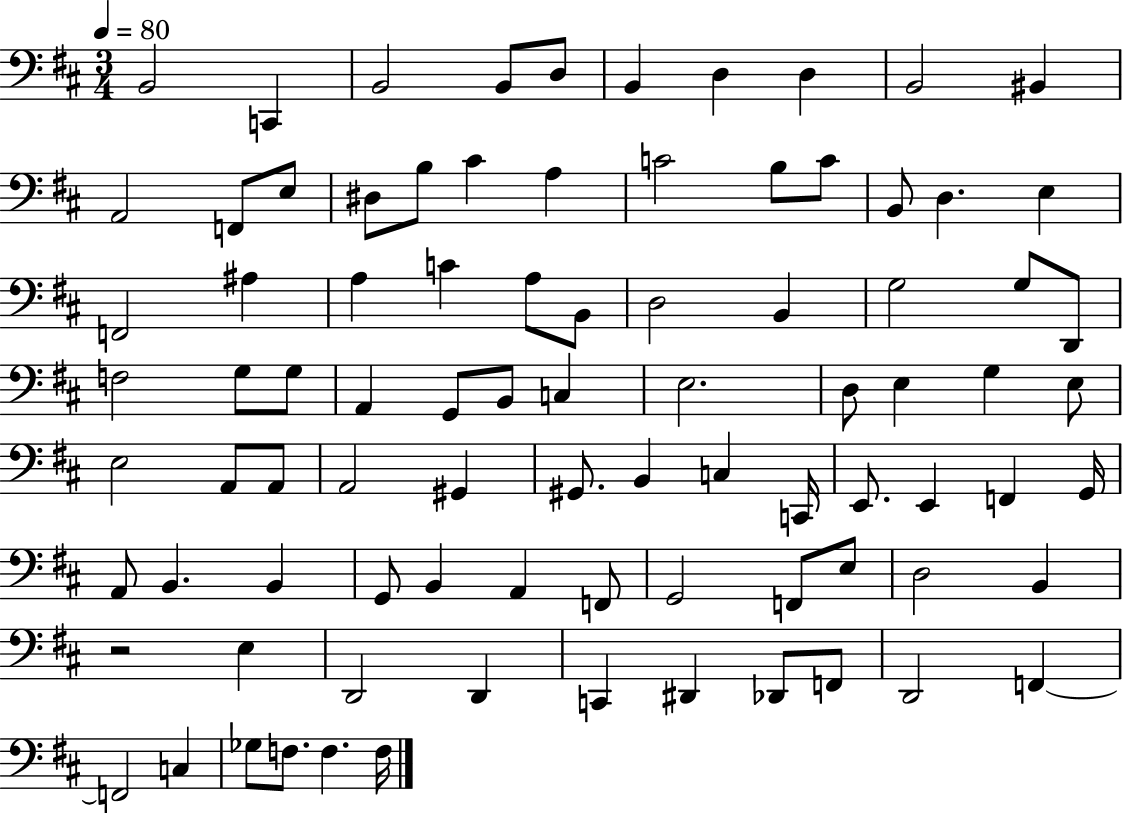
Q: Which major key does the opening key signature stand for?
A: D major